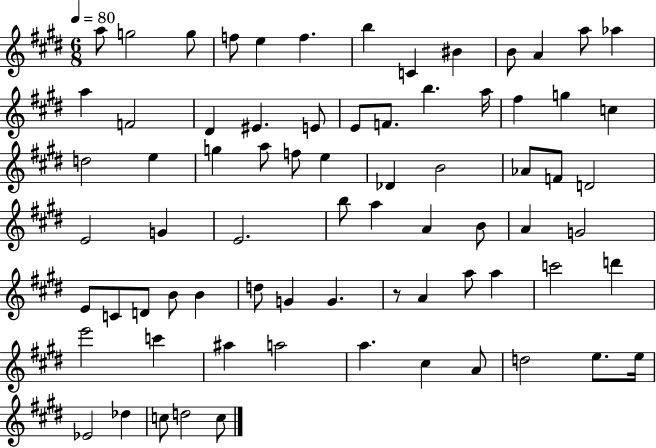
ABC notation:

X:1
T:
M:6/8
L:1/8
Q:1/4=80
K:E
a =g4 =g | =f e2 =f3 | b2 =C2 ^B2 | B A2 a _a2 |
a2 =F4 | D2 ^E3 =E | E =F3/2 b3 a/2 | f2 =g2 =c2 |
=d4 e2 | =g2 a =f e2 | _D2 B4 | _A =F =D4 |
E4 =G2 | E6 | b a2 A2 B | A2 =G4 |
E =C =D B B2 | =d =G2 =G3 | z A2 a a2 | =c'4 =d'2 |
e'4 =c'2 | ^a2 =a4 | a3 c2 A | =d4 e3/2 e/2 |
_E4 _d2 | =c =d4 =c |]